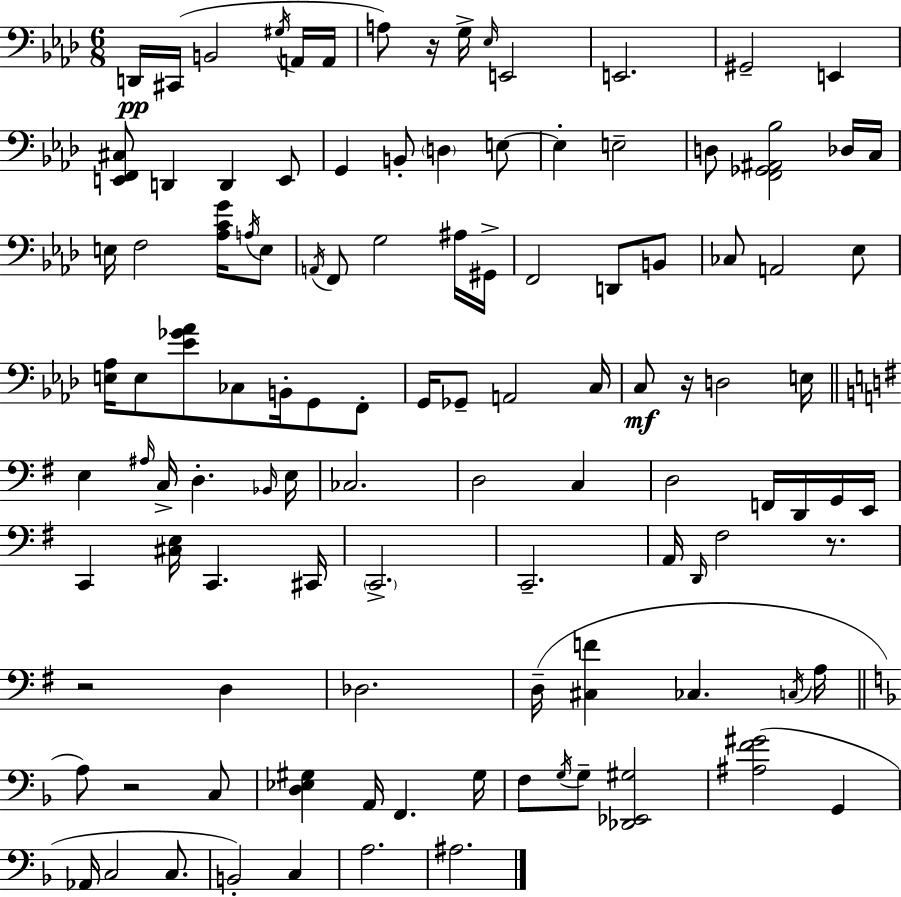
X:1
T:
M:6/8
L:1/8
K:Fm clef=bass
!pp!=D,,/2 (^C,,/2 =B,,4 {/^G,/2} =A,,/2 =A,,/2 | =A,) z/2 !accent!G,/2 {E,/2} =E,,4 | =E,,6 | !tenuto!^G,,4 =E,,2 |
[=E,,F,,^C,] =D,,2 =D,,2 =E,, | G,,2 .=B,, =D,2 =E,- | .=E,2 !tenuto!=E,4 | =D, [F,,_G,,^A,,B,]4 _D,/2 C,/2 |
=E,/2 F,4 [A,CG]/2 {/=A,/2} =E, | {/=A,,/2} F,, G,4 ^A,/2 !accent!^G,,/2 | F,,4 =D,, =B,, | _C, =A,,4 E, |
[=E,A,]/2 =E, [_E_GA] _C, .=B,,/2 =G,, .F,, | G,,/2 !tenuto!_G,, =A,,4 C,/2 | !mf!C, z/2 =D,4 =E,/2 ||
K:G clef=bass
E,2 {^A,/2} !accent!C,/2 .D,3 {_B,,/2} E,/2 | _C,6 | D,4 C,2 | D,4 =F,,/2 D,,/2 G,,/2 E,,/2 |
C,,2 [^C,E,]/2 =C,,3 ^C,,/2 | !accent!C,,6 | !tenuto!C,,6 | A,,/2 {D,,/2} F,4 z3/2 |
z4 D,2 | _D,6 | (!tenuto!D,/2 [^C,=F]2 _C,3 {/=C,/2} A,/2 ||
K:Dm clef=bass
A,) z4 C, | [D,_E,^G,]2 A,,/2 F,,3 ^G,/2 | F, {/G,/2} !tenuto!G, [_D,,_E,,^G,]4 | ([^A,F^G]4 =G,,2 |
_A,,/2 C,4 C,3/2 | .=B,,4) C,2 | A,6 | ^A,6 |]